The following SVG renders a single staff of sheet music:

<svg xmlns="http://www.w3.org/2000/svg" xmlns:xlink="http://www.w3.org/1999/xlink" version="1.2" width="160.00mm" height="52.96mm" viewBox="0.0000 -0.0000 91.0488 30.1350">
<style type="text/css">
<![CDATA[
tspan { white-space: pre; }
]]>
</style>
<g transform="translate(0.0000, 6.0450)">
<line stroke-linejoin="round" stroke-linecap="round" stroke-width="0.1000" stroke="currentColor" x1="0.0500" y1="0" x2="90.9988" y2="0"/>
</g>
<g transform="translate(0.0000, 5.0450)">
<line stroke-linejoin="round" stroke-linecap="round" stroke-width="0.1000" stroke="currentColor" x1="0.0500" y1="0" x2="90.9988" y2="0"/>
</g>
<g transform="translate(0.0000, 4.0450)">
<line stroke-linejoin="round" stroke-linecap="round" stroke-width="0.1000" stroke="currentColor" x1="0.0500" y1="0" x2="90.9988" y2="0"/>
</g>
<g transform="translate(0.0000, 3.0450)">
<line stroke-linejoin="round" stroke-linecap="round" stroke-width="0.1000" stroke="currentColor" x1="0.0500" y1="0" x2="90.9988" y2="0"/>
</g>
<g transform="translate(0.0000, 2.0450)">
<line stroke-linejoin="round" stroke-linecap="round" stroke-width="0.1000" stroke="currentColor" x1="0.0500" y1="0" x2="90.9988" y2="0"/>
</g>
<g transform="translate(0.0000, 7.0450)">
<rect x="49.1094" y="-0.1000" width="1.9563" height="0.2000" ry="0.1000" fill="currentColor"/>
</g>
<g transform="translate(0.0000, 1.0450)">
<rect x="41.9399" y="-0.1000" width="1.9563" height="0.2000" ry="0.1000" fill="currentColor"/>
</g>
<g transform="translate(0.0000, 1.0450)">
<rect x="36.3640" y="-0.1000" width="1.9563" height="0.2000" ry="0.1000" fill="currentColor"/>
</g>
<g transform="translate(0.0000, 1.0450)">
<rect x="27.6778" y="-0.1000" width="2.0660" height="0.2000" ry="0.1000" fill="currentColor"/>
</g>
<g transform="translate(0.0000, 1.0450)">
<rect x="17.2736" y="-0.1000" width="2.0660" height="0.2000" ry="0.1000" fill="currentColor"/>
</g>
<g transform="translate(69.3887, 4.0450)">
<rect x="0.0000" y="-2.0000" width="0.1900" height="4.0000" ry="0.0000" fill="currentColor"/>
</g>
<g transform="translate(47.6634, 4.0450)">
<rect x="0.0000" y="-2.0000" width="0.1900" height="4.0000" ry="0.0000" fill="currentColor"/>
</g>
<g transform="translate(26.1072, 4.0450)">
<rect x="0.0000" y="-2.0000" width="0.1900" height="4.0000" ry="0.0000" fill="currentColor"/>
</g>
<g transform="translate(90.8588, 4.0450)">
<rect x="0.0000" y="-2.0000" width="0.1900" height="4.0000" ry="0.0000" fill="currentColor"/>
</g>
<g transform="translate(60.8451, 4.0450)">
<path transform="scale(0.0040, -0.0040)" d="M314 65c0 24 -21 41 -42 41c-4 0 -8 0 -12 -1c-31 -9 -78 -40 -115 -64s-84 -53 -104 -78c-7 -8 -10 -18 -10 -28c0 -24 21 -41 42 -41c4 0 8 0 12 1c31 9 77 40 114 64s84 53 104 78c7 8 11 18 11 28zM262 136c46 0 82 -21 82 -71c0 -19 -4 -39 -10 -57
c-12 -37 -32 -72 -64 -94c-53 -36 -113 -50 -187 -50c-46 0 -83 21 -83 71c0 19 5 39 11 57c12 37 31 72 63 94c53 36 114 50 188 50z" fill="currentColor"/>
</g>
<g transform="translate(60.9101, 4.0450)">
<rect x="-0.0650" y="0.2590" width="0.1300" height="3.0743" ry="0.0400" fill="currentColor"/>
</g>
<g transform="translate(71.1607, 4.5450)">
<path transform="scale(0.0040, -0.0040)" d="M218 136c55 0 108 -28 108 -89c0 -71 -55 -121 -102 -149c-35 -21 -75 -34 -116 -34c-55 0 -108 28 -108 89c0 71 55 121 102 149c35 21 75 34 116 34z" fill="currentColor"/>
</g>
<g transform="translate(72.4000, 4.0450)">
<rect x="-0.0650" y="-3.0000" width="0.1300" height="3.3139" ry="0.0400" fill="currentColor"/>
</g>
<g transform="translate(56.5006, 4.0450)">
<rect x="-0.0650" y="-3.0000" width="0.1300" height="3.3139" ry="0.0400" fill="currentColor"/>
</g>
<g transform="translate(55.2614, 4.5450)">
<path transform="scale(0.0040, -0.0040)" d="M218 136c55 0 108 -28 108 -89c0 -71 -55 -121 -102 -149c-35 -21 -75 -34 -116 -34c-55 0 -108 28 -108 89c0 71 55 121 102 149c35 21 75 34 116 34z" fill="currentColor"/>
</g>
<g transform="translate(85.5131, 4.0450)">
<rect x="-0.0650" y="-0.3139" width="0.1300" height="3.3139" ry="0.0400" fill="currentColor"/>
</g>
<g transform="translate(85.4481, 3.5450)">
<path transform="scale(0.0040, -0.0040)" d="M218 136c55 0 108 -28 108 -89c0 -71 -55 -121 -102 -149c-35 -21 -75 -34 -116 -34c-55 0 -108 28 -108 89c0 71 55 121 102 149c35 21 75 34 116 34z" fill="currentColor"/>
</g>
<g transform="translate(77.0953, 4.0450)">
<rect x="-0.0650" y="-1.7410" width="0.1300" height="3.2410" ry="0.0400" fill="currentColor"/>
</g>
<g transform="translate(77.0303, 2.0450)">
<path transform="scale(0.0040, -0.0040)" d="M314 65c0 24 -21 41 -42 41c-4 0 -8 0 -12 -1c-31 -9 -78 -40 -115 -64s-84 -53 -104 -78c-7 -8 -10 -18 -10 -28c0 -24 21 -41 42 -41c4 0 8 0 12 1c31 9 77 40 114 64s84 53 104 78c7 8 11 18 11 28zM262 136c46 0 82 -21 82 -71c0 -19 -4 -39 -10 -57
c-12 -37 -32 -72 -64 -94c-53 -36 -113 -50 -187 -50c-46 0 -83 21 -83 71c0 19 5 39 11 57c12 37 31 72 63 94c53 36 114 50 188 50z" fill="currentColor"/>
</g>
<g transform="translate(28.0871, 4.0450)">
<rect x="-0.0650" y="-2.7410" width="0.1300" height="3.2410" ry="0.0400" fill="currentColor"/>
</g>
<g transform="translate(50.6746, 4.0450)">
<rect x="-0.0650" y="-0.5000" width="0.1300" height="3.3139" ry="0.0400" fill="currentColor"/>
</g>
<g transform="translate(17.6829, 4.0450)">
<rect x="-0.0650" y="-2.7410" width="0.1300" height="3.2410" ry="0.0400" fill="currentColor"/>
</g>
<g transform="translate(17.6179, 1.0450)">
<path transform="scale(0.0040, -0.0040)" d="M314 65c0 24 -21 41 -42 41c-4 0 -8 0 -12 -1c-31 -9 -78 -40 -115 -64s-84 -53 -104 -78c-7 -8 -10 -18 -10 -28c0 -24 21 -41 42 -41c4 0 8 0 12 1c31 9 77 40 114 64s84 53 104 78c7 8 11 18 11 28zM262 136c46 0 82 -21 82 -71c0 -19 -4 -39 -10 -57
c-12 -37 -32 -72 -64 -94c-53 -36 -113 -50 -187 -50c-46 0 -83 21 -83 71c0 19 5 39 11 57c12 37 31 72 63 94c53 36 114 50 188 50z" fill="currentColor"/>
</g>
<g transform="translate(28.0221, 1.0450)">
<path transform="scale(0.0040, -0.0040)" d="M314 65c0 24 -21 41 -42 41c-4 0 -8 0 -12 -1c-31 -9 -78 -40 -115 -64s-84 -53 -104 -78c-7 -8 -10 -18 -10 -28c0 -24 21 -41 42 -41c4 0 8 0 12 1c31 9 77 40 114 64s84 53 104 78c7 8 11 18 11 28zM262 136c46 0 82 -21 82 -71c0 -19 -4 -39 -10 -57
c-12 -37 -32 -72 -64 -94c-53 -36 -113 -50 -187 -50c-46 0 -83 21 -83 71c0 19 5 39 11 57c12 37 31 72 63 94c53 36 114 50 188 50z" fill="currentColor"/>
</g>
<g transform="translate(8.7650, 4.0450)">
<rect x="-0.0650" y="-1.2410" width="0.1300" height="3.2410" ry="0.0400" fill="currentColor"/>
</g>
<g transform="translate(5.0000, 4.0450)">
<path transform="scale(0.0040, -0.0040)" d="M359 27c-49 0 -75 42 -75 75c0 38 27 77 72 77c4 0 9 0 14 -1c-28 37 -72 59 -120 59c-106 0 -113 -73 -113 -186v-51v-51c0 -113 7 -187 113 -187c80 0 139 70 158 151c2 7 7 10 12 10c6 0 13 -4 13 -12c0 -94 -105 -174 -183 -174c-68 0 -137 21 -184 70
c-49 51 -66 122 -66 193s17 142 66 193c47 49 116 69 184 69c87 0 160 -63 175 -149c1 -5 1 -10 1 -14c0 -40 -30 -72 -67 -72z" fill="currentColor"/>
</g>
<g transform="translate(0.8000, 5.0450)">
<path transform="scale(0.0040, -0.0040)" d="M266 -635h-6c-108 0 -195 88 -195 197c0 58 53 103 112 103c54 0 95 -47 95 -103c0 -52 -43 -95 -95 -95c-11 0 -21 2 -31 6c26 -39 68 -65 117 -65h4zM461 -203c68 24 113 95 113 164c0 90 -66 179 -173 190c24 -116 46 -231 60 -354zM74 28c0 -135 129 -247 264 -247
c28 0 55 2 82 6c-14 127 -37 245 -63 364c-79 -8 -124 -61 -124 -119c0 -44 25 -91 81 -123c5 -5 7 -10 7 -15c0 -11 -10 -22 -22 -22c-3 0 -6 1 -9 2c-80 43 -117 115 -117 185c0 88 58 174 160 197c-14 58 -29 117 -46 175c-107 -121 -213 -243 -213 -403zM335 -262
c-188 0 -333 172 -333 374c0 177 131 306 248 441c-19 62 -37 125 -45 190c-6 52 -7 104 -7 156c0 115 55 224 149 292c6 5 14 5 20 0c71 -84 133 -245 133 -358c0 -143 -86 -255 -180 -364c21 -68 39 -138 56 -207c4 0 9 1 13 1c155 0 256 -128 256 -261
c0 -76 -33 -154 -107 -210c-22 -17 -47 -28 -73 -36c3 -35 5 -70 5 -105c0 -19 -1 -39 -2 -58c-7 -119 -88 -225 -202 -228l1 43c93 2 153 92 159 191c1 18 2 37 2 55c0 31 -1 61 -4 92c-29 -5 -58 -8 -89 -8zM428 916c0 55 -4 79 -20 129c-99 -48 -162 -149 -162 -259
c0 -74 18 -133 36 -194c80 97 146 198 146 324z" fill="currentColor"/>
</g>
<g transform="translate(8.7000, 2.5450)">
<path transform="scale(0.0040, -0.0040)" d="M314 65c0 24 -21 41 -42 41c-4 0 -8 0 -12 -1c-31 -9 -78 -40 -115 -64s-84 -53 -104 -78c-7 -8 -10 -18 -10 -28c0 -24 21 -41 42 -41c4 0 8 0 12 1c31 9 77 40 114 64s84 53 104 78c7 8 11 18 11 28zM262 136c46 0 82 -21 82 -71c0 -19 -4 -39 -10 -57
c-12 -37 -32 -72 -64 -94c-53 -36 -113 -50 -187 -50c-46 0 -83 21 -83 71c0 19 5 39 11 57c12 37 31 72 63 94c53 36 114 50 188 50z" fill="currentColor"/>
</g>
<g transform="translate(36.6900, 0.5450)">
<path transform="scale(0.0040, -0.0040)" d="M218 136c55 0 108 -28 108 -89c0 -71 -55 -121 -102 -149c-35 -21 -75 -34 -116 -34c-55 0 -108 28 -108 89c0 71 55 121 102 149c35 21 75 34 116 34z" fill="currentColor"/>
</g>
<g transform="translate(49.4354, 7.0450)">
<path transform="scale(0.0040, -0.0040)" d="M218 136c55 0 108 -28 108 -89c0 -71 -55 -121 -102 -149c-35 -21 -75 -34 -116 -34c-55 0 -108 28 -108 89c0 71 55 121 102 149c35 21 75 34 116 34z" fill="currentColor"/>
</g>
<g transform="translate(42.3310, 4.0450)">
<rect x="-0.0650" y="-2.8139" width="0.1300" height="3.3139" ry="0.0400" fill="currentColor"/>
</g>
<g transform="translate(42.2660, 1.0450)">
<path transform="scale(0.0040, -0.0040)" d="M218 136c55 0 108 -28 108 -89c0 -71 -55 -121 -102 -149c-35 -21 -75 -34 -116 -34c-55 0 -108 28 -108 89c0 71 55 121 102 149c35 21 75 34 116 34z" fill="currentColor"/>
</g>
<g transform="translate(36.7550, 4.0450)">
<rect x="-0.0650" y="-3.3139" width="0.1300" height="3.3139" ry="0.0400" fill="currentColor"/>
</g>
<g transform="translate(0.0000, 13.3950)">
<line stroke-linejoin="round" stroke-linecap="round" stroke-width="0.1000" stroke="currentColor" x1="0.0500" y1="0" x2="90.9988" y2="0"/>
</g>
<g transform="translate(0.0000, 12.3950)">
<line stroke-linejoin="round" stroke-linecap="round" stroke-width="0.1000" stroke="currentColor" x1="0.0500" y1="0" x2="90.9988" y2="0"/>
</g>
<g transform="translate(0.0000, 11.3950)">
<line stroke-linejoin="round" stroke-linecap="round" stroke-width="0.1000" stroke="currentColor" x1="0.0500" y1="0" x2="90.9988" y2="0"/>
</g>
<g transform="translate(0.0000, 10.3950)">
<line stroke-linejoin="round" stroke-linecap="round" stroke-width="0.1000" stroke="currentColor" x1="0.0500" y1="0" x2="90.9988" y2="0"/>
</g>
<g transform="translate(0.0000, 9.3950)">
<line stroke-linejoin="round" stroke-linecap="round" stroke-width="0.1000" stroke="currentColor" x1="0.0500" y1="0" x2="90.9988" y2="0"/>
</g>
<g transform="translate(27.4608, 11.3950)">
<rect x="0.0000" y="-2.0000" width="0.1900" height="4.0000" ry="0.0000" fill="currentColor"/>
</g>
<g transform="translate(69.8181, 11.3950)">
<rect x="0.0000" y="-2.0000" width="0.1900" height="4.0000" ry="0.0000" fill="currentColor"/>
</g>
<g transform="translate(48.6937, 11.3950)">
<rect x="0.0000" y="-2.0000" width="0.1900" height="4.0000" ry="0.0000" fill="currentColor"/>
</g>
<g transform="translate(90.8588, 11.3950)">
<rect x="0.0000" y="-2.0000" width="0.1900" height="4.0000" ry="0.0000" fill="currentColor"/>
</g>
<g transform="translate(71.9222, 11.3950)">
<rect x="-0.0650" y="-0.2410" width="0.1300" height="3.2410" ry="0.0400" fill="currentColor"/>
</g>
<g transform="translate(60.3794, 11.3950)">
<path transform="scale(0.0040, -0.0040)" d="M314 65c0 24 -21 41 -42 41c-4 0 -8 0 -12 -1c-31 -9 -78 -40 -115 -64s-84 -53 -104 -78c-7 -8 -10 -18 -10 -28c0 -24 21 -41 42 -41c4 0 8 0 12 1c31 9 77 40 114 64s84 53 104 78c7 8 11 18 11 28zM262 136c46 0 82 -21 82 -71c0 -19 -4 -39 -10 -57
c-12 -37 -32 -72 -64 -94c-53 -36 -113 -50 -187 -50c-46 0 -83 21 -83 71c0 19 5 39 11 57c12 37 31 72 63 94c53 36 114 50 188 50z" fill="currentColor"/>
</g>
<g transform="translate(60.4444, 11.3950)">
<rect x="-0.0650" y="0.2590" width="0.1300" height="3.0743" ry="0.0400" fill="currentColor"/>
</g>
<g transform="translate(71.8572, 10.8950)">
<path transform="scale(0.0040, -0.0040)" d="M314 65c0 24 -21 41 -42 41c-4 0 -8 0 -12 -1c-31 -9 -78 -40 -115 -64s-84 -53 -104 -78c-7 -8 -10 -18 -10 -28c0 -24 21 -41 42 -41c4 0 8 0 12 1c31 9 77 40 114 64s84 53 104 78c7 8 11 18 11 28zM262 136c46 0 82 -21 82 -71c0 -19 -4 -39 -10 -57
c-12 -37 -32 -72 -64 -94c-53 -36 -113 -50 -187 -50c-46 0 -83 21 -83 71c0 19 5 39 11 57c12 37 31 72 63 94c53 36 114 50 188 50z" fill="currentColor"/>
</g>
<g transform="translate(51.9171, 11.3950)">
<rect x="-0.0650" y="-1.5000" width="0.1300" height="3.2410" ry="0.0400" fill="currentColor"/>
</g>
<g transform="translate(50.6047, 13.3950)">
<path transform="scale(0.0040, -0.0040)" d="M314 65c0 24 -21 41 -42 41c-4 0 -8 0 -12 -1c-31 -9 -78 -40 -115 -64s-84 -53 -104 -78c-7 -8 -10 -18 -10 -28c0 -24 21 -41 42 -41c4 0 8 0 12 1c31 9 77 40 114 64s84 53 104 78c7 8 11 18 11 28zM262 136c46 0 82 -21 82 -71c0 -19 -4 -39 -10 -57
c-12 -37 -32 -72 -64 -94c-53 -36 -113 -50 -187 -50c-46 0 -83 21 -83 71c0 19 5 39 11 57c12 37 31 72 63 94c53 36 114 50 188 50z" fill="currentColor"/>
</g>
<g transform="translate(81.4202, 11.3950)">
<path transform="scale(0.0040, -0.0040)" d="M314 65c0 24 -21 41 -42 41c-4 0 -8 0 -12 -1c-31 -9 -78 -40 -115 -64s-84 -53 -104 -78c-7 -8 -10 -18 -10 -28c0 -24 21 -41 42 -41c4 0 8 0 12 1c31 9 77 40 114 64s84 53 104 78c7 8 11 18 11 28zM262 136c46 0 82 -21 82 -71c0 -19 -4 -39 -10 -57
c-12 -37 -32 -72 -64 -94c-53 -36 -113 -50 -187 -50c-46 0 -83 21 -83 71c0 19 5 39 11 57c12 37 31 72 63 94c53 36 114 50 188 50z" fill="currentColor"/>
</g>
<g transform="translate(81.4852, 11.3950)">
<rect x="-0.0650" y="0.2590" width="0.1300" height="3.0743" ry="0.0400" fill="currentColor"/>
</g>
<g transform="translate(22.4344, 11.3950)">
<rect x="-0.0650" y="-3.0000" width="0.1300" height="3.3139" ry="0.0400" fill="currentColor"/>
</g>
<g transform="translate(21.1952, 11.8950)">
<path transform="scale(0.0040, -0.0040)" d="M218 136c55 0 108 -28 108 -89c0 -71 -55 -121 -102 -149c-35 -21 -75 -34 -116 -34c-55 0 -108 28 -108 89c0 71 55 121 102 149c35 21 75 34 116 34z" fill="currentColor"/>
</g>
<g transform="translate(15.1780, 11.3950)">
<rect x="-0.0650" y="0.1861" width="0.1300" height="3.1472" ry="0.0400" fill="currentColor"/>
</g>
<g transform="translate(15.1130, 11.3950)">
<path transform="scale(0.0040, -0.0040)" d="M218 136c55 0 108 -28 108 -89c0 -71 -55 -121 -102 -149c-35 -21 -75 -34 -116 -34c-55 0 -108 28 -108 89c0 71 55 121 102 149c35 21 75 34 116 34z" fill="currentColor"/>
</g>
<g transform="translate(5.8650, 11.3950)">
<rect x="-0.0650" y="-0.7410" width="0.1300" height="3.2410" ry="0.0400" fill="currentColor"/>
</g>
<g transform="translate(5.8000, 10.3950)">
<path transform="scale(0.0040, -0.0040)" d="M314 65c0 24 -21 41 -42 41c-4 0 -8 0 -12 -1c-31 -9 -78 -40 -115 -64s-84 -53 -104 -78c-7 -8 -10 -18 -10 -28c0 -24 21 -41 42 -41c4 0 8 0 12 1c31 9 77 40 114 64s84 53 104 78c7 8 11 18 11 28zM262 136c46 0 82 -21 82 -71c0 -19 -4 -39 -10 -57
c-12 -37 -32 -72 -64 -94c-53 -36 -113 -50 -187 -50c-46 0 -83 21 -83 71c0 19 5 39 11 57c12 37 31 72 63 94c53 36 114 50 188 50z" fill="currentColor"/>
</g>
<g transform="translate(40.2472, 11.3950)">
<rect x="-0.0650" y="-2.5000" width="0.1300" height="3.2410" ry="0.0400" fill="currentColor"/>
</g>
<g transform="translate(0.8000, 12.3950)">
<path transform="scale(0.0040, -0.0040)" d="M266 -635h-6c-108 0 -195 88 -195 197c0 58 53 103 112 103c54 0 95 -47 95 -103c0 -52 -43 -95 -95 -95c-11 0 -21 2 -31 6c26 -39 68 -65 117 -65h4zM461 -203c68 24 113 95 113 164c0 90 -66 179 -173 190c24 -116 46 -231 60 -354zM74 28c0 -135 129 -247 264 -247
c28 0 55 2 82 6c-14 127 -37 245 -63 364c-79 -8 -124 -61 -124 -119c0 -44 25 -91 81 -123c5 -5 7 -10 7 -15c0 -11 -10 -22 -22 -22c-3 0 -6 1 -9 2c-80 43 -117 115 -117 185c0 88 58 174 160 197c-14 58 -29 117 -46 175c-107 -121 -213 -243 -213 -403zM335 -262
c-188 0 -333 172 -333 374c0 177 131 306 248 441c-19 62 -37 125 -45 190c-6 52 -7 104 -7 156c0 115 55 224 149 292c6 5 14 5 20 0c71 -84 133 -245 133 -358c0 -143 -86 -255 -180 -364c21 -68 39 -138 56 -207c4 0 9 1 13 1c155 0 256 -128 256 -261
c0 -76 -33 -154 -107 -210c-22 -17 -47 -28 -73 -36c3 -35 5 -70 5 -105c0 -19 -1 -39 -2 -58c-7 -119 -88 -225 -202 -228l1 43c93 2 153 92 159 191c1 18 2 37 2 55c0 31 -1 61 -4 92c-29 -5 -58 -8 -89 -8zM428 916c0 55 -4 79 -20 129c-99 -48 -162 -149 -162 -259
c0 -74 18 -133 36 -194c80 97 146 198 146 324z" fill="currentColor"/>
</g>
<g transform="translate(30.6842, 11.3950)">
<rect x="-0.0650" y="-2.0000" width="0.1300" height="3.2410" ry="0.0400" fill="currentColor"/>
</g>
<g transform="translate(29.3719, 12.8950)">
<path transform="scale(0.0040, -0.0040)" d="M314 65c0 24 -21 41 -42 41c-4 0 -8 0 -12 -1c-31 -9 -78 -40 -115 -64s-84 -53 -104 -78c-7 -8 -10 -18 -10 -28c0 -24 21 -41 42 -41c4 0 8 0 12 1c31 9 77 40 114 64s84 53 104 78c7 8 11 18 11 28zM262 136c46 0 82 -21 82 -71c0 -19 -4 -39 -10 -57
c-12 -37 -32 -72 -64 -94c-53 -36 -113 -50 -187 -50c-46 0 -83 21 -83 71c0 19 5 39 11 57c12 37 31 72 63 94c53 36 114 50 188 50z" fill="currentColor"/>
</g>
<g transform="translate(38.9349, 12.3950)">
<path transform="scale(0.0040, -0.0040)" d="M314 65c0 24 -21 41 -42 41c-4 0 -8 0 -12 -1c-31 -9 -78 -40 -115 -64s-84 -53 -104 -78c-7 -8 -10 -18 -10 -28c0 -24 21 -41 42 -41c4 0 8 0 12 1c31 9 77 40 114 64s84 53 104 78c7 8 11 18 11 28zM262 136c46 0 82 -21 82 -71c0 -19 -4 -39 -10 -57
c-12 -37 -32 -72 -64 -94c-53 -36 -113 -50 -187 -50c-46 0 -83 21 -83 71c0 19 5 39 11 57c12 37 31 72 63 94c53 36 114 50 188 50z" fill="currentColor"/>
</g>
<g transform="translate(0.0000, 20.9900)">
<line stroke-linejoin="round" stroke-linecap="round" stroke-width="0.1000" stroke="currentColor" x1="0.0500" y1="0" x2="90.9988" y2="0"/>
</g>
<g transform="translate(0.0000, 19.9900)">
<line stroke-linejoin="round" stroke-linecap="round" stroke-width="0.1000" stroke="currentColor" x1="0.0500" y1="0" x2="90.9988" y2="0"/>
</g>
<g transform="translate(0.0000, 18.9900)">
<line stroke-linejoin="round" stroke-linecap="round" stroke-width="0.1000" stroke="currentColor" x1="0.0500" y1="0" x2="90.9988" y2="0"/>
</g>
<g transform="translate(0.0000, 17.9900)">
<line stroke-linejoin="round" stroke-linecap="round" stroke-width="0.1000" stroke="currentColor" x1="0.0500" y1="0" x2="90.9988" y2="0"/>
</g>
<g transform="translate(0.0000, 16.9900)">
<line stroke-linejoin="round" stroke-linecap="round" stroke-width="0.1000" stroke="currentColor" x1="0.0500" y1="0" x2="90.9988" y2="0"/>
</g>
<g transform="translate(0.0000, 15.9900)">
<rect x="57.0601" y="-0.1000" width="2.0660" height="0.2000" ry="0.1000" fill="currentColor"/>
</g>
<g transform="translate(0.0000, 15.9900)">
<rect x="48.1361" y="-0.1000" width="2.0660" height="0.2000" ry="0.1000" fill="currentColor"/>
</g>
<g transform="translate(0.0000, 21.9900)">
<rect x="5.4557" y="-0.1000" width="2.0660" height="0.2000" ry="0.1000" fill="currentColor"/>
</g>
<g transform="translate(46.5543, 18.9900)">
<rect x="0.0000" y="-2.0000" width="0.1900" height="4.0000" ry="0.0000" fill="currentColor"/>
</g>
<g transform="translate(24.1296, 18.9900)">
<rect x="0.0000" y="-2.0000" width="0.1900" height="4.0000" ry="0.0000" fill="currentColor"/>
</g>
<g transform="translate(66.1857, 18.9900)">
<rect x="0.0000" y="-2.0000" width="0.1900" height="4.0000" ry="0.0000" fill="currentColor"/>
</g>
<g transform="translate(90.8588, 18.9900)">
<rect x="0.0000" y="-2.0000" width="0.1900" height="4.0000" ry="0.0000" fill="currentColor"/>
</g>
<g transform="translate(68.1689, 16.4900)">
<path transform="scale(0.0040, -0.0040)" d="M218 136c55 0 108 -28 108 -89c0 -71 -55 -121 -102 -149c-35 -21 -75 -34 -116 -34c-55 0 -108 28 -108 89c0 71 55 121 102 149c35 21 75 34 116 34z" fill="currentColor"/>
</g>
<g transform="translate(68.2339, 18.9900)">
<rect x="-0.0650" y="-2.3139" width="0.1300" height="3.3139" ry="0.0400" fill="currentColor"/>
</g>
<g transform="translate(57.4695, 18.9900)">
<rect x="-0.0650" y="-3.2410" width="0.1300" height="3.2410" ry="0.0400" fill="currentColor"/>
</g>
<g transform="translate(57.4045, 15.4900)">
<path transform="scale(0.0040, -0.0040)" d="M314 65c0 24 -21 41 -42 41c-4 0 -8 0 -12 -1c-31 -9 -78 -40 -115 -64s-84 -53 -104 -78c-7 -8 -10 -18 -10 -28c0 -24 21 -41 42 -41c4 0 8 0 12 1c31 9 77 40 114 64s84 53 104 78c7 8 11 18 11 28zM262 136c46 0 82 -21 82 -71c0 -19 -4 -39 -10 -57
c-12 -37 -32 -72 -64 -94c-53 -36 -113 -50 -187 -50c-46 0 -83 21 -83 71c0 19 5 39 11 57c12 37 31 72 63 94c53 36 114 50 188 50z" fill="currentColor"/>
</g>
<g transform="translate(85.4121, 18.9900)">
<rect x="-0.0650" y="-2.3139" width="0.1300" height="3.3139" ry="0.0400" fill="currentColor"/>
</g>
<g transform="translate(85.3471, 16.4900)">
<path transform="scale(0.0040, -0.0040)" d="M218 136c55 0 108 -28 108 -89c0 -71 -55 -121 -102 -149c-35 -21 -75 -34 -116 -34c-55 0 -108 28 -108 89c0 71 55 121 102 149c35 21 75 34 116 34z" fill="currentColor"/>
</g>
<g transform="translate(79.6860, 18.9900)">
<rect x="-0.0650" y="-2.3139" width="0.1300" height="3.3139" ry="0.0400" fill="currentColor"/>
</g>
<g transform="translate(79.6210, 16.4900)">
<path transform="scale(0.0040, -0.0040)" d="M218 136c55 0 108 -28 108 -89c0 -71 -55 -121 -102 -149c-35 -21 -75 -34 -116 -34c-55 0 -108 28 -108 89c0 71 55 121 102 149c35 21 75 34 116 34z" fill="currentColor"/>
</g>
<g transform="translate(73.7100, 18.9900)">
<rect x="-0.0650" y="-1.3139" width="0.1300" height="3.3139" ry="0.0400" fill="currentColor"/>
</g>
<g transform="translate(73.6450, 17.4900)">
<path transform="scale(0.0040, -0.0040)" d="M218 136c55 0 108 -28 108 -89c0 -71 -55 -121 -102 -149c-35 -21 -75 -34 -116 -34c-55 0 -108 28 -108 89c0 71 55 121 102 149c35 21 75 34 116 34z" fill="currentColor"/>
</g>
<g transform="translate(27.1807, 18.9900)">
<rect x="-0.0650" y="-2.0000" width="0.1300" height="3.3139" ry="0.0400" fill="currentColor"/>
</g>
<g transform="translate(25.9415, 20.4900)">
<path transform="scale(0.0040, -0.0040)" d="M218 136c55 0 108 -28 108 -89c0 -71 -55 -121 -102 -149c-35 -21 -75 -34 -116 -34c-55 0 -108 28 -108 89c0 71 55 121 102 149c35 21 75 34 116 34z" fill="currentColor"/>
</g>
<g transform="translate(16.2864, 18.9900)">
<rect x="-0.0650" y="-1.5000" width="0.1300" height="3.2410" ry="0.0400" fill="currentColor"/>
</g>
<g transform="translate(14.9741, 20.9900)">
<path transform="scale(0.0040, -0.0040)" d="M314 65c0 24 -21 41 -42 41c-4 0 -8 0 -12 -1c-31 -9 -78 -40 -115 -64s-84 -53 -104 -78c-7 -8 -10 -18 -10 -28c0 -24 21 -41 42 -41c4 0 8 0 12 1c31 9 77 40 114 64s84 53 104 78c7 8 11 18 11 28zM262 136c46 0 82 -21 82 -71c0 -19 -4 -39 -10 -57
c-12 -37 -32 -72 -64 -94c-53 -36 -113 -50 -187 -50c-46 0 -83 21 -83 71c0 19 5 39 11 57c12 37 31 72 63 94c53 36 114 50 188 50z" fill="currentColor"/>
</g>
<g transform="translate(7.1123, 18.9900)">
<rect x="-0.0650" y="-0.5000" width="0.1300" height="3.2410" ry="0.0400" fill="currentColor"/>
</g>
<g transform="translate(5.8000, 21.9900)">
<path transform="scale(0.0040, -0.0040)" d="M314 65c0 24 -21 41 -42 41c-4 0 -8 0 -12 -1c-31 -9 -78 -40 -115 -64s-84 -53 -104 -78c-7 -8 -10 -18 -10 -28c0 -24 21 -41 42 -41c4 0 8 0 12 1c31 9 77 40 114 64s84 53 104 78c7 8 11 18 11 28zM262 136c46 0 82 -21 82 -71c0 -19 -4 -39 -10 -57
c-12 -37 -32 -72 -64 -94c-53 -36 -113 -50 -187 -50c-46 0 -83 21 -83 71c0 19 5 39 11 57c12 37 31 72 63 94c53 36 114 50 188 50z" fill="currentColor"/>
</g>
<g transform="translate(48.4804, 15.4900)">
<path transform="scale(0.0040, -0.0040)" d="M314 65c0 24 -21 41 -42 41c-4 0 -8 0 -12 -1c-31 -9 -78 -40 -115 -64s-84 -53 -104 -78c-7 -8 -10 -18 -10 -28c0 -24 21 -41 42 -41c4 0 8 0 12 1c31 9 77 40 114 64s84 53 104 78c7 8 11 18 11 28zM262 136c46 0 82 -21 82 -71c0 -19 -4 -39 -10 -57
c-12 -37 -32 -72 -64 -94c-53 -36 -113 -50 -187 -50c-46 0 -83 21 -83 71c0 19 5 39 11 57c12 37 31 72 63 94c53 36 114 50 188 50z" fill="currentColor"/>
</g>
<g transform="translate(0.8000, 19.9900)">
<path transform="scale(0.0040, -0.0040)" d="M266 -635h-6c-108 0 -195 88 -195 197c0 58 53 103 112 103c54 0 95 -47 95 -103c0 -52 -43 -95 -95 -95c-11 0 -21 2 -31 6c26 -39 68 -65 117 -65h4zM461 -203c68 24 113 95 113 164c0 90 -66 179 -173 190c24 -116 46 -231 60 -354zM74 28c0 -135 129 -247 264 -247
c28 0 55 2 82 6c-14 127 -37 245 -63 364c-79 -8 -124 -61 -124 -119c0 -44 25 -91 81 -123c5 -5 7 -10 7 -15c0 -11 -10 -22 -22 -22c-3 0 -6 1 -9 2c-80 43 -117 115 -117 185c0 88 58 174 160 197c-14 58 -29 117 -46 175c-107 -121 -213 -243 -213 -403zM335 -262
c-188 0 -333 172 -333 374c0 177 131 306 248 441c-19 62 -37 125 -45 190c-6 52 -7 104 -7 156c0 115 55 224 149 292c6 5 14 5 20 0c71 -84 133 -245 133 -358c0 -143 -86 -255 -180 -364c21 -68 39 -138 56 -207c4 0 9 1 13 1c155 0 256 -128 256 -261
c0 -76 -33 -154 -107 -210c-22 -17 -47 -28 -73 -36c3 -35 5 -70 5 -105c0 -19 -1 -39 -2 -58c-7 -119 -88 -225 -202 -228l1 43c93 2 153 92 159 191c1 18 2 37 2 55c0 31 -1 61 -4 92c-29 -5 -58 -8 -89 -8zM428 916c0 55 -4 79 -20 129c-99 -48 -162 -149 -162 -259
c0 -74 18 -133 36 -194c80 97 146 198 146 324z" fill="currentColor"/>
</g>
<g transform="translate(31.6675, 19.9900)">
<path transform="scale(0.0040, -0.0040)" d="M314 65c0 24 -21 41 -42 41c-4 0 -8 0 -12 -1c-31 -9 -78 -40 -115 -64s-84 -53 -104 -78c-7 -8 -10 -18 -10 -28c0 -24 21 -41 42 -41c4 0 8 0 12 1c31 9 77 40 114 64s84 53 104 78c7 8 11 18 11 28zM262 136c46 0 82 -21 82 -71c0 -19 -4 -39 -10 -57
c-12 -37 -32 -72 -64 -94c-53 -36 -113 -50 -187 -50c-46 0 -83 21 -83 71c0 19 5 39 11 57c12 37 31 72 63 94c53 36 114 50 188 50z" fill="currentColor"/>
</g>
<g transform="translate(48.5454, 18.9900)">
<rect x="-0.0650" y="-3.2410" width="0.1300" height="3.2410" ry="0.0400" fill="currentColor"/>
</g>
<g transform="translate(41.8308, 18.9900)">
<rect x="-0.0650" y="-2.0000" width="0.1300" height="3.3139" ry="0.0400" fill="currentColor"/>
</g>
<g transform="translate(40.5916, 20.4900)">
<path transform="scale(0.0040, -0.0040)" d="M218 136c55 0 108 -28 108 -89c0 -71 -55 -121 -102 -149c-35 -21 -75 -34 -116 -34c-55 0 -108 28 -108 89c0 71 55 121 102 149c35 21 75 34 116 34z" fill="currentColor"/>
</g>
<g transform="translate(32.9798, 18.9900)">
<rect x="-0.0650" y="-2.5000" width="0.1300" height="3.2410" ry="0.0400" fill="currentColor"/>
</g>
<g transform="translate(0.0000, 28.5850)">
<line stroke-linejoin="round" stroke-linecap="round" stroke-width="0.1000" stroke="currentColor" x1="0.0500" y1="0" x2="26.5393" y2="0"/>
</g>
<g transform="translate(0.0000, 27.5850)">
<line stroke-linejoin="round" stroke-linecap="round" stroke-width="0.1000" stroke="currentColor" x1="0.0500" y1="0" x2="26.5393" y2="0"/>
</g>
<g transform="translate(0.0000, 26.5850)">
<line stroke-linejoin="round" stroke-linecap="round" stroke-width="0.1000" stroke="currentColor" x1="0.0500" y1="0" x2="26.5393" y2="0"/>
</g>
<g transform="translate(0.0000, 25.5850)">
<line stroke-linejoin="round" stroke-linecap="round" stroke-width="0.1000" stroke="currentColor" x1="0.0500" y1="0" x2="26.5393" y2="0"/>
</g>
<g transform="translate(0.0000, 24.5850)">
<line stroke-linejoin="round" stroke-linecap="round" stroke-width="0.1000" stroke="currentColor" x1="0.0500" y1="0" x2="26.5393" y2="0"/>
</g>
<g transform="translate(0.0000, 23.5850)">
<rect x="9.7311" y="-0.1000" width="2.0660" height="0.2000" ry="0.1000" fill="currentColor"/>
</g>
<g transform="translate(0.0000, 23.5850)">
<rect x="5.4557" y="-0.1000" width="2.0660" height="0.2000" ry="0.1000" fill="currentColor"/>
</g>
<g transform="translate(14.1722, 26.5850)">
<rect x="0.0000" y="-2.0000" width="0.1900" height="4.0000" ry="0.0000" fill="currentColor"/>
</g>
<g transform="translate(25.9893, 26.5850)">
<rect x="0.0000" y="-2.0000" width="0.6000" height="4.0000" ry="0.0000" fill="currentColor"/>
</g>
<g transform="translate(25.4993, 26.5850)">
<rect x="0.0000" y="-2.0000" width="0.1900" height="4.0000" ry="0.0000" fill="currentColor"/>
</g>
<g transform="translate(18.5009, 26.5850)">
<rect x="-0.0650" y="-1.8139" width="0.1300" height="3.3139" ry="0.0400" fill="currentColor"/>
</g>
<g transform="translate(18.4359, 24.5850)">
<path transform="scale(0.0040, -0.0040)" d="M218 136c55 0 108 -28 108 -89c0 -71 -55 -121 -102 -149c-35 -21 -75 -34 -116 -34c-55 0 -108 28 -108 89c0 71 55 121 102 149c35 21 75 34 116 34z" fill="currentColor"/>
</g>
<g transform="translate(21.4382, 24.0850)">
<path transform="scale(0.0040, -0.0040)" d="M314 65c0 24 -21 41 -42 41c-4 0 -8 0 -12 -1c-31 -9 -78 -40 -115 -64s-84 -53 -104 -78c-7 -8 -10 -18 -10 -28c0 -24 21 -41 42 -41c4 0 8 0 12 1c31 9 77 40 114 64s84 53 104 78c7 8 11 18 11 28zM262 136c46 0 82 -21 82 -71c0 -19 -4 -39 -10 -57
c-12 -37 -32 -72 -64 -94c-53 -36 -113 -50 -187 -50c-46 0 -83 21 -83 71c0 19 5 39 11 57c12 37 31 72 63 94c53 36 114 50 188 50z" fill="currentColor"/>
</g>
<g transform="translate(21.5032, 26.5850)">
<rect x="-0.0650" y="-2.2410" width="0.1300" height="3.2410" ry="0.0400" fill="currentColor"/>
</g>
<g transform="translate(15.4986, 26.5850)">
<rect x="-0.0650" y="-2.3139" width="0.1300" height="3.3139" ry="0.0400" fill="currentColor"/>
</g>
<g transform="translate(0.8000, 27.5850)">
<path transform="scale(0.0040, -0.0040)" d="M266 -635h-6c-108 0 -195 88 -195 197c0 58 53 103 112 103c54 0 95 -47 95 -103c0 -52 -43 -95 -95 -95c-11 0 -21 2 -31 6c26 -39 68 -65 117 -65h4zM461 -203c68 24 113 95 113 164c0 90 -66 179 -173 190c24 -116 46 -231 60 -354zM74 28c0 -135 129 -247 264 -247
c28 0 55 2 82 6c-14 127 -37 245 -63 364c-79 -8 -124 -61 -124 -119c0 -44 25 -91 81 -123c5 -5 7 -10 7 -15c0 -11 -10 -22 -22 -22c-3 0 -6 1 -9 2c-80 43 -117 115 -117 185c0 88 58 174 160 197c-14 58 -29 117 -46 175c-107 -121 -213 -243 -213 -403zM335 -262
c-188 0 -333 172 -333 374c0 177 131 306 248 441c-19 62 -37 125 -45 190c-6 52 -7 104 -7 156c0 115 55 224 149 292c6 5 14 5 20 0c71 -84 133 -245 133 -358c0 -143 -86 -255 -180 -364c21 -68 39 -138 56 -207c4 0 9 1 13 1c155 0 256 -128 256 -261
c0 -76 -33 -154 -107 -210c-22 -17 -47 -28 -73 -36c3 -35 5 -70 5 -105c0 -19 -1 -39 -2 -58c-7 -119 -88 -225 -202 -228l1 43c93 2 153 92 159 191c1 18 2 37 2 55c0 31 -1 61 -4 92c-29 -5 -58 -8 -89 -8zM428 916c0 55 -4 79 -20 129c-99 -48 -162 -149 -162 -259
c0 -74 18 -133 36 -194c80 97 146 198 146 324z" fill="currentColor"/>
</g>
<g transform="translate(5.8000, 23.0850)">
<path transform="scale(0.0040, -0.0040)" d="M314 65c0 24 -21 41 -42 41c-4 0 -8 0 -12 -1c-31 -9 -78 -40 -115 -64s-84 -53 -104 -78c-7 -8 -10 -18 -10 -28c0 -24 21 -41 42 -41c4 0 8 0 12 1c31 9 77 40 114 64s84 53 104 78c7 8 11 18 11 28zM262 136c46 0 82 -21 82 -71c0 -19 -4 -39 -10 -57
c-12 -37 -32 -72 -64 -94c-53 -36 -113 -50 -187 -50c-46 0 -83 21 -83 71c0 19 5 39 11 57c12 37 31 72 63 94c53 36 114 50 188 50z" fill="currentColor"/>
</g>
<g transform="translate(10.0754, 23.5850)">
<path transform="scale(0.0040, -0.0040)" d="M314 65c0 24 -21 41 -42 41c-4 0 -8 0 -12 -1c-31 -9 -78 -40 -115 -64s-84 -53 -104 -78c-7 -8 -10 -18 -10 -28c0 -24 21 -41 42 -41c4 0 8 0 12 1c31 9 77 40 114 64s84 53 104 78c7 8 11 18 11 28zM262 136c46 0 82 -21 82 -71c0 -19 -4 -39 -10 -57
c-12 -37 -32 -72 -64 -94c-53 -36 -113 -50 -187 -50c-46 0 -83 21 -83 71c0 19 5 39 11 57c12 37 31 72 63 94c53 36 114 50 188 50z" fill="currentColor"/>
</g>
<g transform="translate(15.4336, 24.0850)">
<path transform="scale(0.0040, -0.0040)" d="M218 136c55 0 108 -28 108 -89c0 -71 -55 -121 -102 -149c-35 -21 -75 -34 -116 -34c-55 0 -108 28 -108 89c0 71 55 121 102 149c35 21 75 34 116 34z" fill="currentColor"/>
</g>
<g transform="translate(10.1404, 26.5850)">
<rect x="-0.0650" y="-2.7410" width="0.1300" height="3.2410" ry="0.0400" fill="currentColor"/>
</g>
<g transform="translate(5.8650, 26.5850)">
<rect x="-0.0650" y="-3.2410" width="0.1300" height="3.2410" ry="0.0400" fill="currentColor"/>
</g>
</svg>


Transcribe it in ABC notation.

X:1
T:
M:C
L:1/8
K:C
e4 a4 | a4 b2 a2 | C2 A2 B4 | A2 f4 c2 |
d4 B2 A2 | F4 G4 | E4 B4 | c4 B4 |
C4 E4 | F2 G4 F2 | b4 b4 | g2 e2 g2 g2 |
b4 a4 | g2 f2 g4 |]